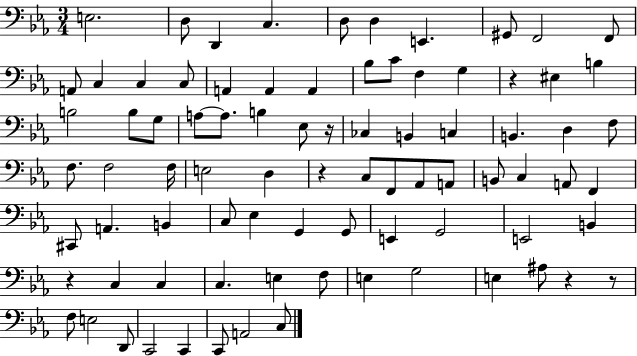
{
  \clef bass
  \numericTimeSignature
  \time 3/4
  \key ees \major
  e2. | d8 d,4 c4. | d8 d4 e,4. | gis,8 f,2 f,8 | \break a,8 c4 c4 c8 | a,4 a,4 a,4 | bes8 c'8 f4 g4 | r4 eis4 b4 | \break b2 b8 g8 | a8~ a8. b4 ees8 r16 | ces4 b,4 c4 | b,4. d4 f8 | \break f8. f2 f16 | e2 d4 | r4 c8 f,8 aes,8 a,8 | b,8 c4 a,8 f,4 | \break cis,8 a,4. b,4 | c8 ees4 g,4 g,8 | e,4 g,2 | e,2 b,4 | \break r4 c4 c4 | c4. e4 f8 | e4 g2 | e4 ais8 r4 r8 | \break f8 e2 d,8 | c,2 c,4 | c,8 a,2 c8 | \bar "|."
}